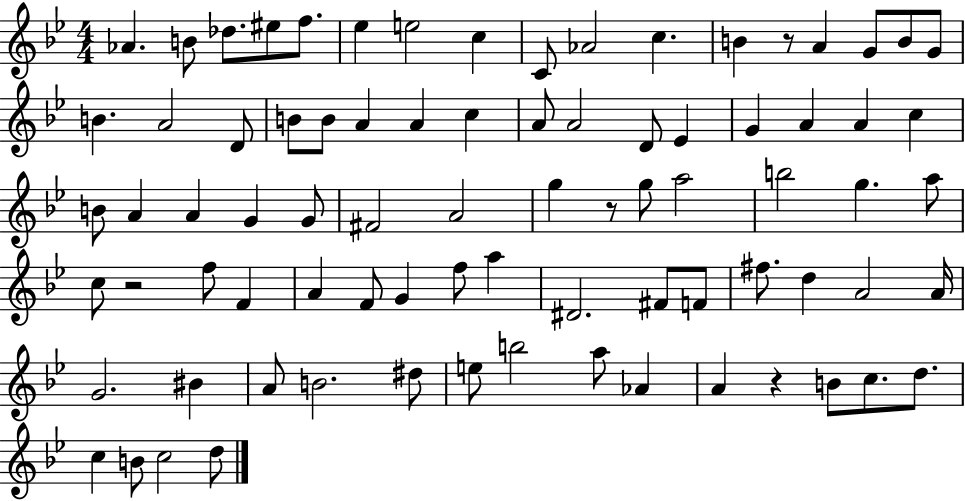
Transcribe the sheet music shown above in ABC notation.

X:1
T:
M:4/4
L:1/8
K:Bb
_A3 =B _d3/2 ^e f3/2 | e2 =e4 c2 | C _A4 c3 | =B2 z A2 G =B G |
=B3 A4 D | =B =B A2 A2 c2 | A A4 D E2 | G2 A2 A2 c2 |
=B A2 A2 G2 G | ^F4 A4 | g2 z g a4 | =b4 g3 a |
c z4 f F2 | A2 F G2 f a2 | ^D6 ^F =F | ^f3/2 d2 A4 A/2 |
G6 ^B2 | A =B6 ^d | =e =b4 a _A2 | A2 z2 =B c3/2 d3/2 |
c2 =B c4 d |]